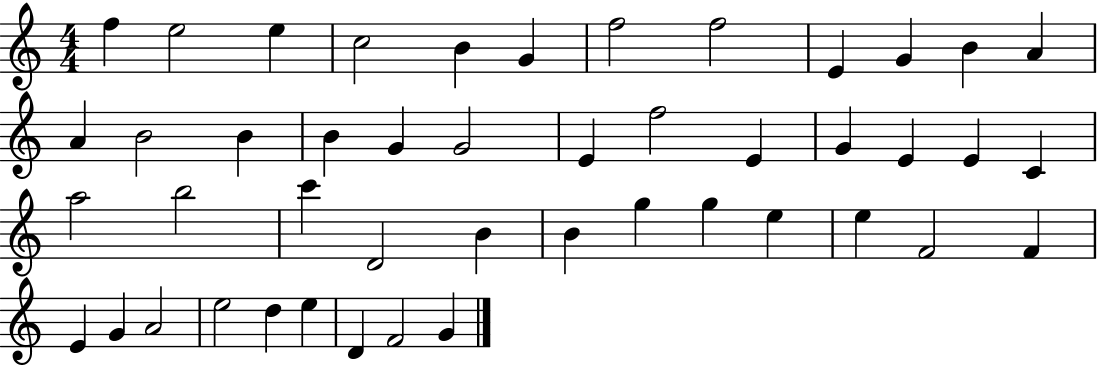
{
  \clef treble
  \numericTimeSignature
  \time 4/4
  \key c \major
  f''4 e''2 e''4 | c''2 b'4 g'4 | f''2 f''2 | e'4 g'4 b'4 a'4 | \break a'4 b'2 b'4 | b'4 g'4 g'2 | e'4 f''2 e'4 | g'4 e'4 e'4 c'4 | \break a''2 b''2 | c'''4 d'2 b'4 | b'4 g''4 g''4 e''4 | e''4 f'2 f'4 | \break e'4 g'4 a'2 | e''2 d''4 e''4 | d'4 f'2 g'4 | \bar "|."
}